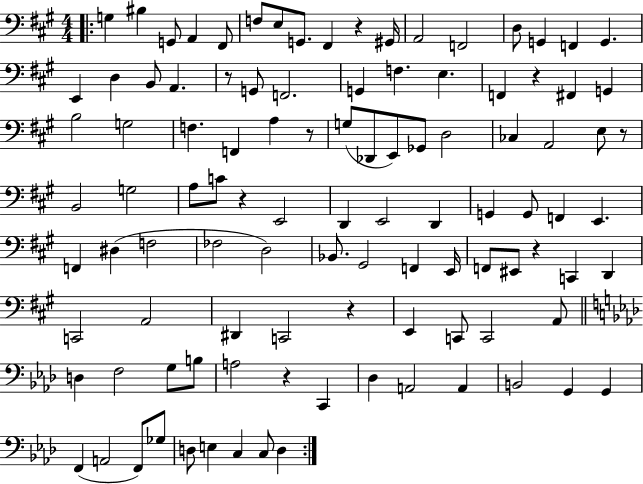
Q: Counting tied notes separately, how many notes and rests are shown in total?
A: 104